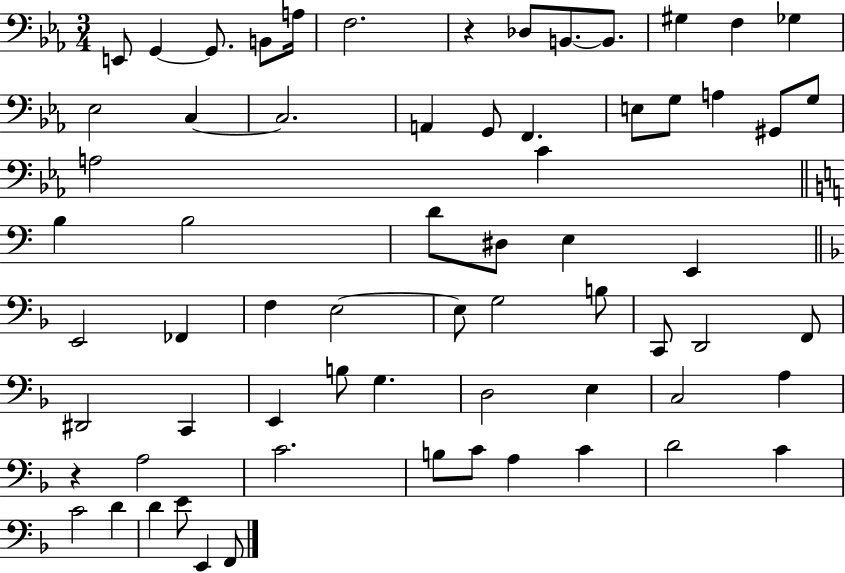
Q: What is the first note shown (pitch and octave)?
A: E2